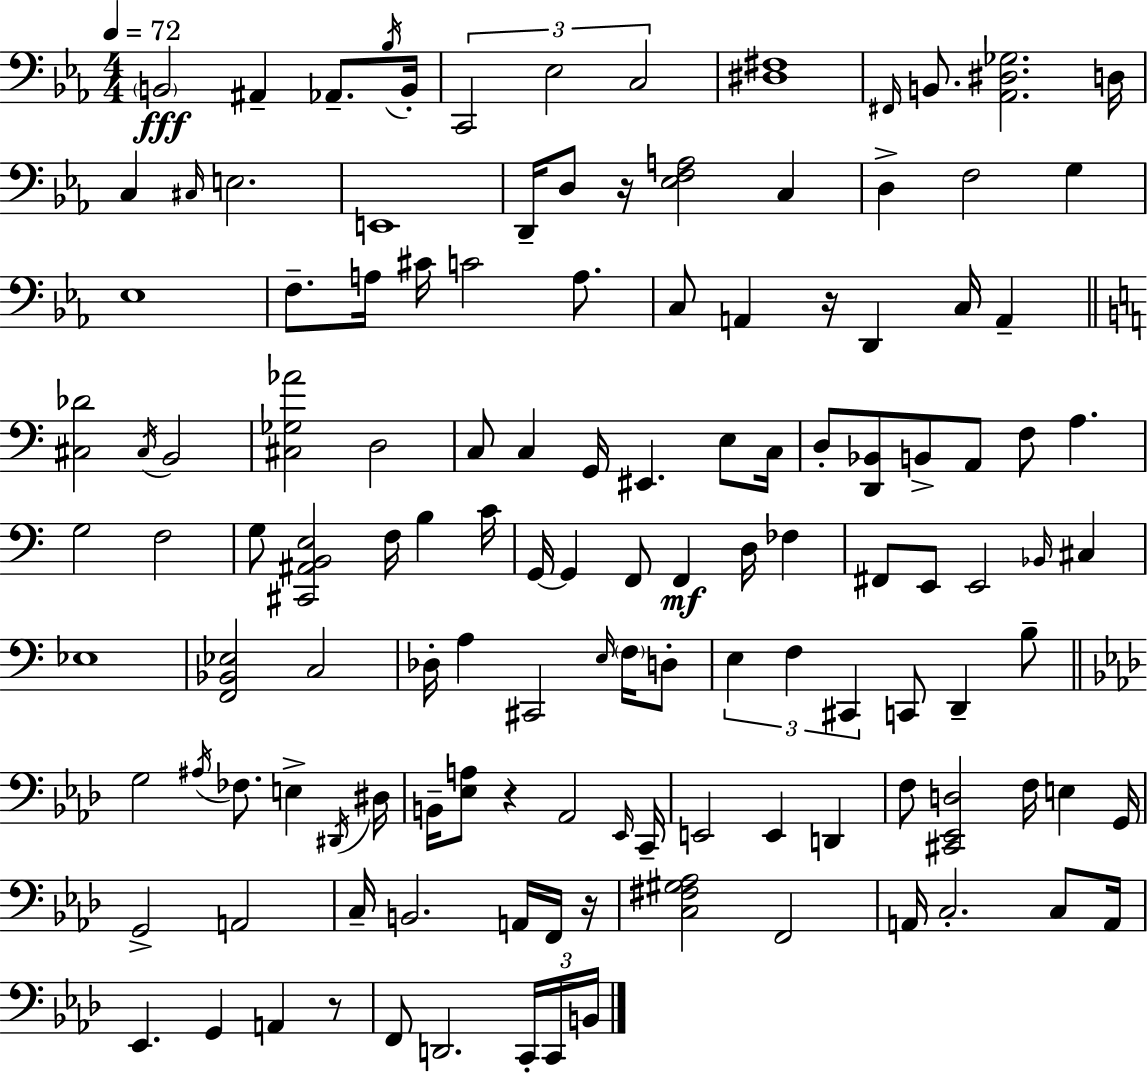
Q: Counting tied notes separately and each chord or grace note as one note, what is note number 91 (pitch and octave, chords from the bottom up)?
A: D#3